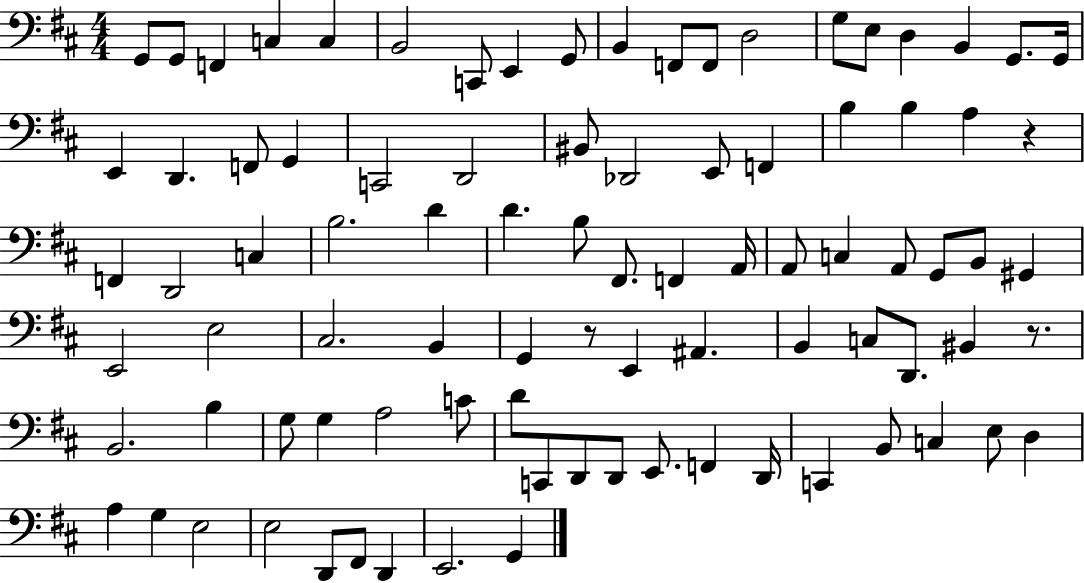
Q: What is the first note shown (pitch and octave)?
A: G2